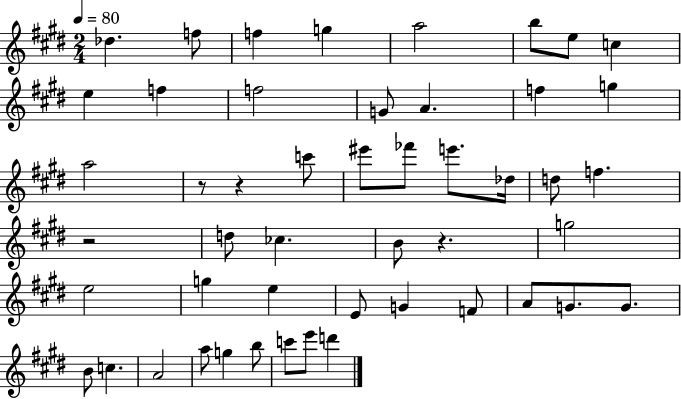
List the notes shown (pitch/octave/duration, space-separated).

Db5/q. F5/e F5/q G5/q A5/h B5/e E5/e C5/q E5/q F5/q F5/h G4/e A4/q. F5/q G5/q A5/h R/e R/q C6/e E#6/e Fb6/e E6/e. Db5/s D5/e F5/q. R/h D5/e Cb5/q. B4/e R/q. G5/h E5/h G5/q E5/q E4/e G4/q F4/e A4/e G4/e. G4/e. B4/e C5/q. A4/h A5/e G5/q B5/e C6/e E6/e D6/q